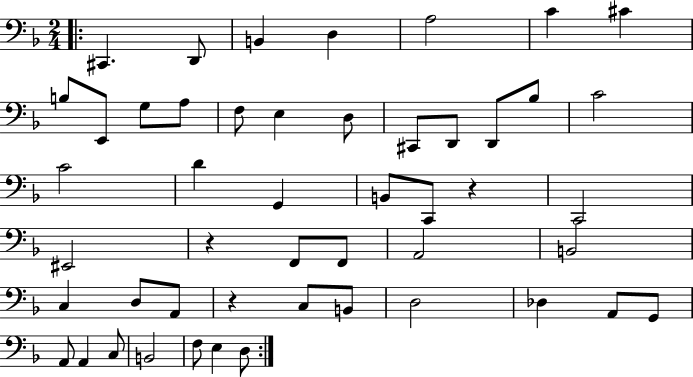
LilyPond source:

{
  \clef bass
  \numericTimeSignature
  \time 2/4
  \key f \major
  \repeat volta 2 { \bar ".|:" cis,4. d,8 | b,4 d4 | a2 | c'4 cis'4 | \break b8 e,8 g8 a8 | f8 e4 d8 | cis,8 d,8 d,8 bes8 | c'2 | \break c'2 | d'4 g,4 | b,8 c,8 r4 | c,2 | \break eis,2 | r4 f,8 f,8 | a,2 | b,2 | \break c4 d8 a,8 | r4 c8 b,8 | d2 | des4 a,8 g,8 | \break a,8 a,4 c8 | b,2 | f8 e4 d8 | }
}